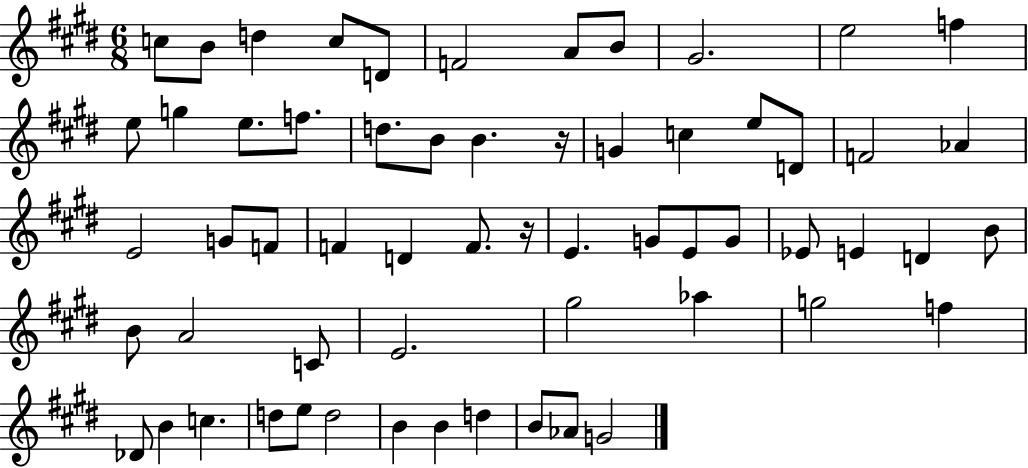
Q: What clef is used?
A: treble